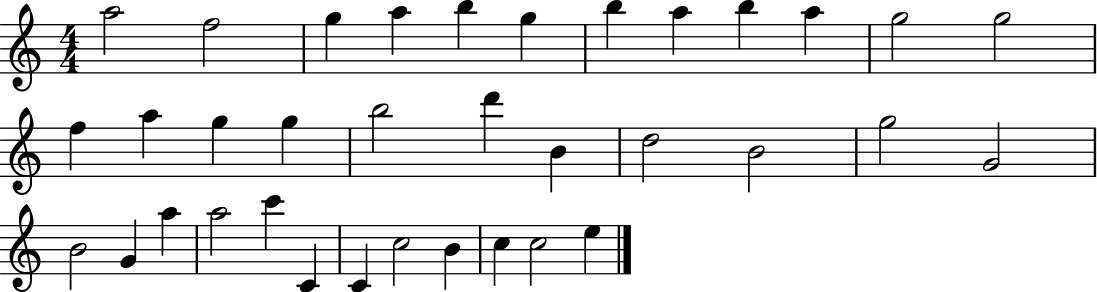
{
  \clef treble
  \numericTimeSignature
  \time 4/4
  \key c \major
  a''2 f''2 | g''4 a''4 b''4 g''4 | b''4 a''4 b''4 a''4 | g''2 g''2 | \break f''4 a''4 g''4 g''4 | b''2 d'''4 b'4 | d''2 b'2 | g''2 g'2 | \break b'2 g'4 a''4 | a''2 c'''4 c'4 | c'4 c''2 b'4 | c''4 c''2 e''4 | \break \bar "|."
}